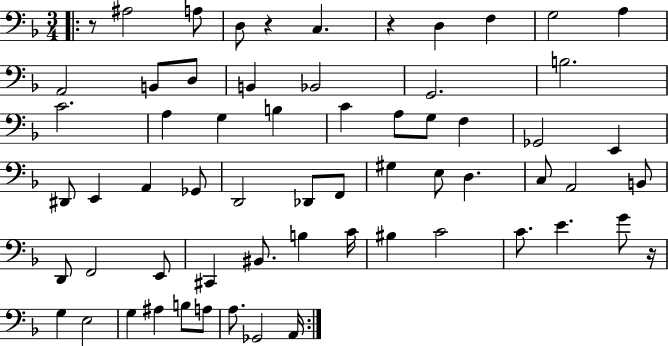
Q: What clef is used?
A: bass